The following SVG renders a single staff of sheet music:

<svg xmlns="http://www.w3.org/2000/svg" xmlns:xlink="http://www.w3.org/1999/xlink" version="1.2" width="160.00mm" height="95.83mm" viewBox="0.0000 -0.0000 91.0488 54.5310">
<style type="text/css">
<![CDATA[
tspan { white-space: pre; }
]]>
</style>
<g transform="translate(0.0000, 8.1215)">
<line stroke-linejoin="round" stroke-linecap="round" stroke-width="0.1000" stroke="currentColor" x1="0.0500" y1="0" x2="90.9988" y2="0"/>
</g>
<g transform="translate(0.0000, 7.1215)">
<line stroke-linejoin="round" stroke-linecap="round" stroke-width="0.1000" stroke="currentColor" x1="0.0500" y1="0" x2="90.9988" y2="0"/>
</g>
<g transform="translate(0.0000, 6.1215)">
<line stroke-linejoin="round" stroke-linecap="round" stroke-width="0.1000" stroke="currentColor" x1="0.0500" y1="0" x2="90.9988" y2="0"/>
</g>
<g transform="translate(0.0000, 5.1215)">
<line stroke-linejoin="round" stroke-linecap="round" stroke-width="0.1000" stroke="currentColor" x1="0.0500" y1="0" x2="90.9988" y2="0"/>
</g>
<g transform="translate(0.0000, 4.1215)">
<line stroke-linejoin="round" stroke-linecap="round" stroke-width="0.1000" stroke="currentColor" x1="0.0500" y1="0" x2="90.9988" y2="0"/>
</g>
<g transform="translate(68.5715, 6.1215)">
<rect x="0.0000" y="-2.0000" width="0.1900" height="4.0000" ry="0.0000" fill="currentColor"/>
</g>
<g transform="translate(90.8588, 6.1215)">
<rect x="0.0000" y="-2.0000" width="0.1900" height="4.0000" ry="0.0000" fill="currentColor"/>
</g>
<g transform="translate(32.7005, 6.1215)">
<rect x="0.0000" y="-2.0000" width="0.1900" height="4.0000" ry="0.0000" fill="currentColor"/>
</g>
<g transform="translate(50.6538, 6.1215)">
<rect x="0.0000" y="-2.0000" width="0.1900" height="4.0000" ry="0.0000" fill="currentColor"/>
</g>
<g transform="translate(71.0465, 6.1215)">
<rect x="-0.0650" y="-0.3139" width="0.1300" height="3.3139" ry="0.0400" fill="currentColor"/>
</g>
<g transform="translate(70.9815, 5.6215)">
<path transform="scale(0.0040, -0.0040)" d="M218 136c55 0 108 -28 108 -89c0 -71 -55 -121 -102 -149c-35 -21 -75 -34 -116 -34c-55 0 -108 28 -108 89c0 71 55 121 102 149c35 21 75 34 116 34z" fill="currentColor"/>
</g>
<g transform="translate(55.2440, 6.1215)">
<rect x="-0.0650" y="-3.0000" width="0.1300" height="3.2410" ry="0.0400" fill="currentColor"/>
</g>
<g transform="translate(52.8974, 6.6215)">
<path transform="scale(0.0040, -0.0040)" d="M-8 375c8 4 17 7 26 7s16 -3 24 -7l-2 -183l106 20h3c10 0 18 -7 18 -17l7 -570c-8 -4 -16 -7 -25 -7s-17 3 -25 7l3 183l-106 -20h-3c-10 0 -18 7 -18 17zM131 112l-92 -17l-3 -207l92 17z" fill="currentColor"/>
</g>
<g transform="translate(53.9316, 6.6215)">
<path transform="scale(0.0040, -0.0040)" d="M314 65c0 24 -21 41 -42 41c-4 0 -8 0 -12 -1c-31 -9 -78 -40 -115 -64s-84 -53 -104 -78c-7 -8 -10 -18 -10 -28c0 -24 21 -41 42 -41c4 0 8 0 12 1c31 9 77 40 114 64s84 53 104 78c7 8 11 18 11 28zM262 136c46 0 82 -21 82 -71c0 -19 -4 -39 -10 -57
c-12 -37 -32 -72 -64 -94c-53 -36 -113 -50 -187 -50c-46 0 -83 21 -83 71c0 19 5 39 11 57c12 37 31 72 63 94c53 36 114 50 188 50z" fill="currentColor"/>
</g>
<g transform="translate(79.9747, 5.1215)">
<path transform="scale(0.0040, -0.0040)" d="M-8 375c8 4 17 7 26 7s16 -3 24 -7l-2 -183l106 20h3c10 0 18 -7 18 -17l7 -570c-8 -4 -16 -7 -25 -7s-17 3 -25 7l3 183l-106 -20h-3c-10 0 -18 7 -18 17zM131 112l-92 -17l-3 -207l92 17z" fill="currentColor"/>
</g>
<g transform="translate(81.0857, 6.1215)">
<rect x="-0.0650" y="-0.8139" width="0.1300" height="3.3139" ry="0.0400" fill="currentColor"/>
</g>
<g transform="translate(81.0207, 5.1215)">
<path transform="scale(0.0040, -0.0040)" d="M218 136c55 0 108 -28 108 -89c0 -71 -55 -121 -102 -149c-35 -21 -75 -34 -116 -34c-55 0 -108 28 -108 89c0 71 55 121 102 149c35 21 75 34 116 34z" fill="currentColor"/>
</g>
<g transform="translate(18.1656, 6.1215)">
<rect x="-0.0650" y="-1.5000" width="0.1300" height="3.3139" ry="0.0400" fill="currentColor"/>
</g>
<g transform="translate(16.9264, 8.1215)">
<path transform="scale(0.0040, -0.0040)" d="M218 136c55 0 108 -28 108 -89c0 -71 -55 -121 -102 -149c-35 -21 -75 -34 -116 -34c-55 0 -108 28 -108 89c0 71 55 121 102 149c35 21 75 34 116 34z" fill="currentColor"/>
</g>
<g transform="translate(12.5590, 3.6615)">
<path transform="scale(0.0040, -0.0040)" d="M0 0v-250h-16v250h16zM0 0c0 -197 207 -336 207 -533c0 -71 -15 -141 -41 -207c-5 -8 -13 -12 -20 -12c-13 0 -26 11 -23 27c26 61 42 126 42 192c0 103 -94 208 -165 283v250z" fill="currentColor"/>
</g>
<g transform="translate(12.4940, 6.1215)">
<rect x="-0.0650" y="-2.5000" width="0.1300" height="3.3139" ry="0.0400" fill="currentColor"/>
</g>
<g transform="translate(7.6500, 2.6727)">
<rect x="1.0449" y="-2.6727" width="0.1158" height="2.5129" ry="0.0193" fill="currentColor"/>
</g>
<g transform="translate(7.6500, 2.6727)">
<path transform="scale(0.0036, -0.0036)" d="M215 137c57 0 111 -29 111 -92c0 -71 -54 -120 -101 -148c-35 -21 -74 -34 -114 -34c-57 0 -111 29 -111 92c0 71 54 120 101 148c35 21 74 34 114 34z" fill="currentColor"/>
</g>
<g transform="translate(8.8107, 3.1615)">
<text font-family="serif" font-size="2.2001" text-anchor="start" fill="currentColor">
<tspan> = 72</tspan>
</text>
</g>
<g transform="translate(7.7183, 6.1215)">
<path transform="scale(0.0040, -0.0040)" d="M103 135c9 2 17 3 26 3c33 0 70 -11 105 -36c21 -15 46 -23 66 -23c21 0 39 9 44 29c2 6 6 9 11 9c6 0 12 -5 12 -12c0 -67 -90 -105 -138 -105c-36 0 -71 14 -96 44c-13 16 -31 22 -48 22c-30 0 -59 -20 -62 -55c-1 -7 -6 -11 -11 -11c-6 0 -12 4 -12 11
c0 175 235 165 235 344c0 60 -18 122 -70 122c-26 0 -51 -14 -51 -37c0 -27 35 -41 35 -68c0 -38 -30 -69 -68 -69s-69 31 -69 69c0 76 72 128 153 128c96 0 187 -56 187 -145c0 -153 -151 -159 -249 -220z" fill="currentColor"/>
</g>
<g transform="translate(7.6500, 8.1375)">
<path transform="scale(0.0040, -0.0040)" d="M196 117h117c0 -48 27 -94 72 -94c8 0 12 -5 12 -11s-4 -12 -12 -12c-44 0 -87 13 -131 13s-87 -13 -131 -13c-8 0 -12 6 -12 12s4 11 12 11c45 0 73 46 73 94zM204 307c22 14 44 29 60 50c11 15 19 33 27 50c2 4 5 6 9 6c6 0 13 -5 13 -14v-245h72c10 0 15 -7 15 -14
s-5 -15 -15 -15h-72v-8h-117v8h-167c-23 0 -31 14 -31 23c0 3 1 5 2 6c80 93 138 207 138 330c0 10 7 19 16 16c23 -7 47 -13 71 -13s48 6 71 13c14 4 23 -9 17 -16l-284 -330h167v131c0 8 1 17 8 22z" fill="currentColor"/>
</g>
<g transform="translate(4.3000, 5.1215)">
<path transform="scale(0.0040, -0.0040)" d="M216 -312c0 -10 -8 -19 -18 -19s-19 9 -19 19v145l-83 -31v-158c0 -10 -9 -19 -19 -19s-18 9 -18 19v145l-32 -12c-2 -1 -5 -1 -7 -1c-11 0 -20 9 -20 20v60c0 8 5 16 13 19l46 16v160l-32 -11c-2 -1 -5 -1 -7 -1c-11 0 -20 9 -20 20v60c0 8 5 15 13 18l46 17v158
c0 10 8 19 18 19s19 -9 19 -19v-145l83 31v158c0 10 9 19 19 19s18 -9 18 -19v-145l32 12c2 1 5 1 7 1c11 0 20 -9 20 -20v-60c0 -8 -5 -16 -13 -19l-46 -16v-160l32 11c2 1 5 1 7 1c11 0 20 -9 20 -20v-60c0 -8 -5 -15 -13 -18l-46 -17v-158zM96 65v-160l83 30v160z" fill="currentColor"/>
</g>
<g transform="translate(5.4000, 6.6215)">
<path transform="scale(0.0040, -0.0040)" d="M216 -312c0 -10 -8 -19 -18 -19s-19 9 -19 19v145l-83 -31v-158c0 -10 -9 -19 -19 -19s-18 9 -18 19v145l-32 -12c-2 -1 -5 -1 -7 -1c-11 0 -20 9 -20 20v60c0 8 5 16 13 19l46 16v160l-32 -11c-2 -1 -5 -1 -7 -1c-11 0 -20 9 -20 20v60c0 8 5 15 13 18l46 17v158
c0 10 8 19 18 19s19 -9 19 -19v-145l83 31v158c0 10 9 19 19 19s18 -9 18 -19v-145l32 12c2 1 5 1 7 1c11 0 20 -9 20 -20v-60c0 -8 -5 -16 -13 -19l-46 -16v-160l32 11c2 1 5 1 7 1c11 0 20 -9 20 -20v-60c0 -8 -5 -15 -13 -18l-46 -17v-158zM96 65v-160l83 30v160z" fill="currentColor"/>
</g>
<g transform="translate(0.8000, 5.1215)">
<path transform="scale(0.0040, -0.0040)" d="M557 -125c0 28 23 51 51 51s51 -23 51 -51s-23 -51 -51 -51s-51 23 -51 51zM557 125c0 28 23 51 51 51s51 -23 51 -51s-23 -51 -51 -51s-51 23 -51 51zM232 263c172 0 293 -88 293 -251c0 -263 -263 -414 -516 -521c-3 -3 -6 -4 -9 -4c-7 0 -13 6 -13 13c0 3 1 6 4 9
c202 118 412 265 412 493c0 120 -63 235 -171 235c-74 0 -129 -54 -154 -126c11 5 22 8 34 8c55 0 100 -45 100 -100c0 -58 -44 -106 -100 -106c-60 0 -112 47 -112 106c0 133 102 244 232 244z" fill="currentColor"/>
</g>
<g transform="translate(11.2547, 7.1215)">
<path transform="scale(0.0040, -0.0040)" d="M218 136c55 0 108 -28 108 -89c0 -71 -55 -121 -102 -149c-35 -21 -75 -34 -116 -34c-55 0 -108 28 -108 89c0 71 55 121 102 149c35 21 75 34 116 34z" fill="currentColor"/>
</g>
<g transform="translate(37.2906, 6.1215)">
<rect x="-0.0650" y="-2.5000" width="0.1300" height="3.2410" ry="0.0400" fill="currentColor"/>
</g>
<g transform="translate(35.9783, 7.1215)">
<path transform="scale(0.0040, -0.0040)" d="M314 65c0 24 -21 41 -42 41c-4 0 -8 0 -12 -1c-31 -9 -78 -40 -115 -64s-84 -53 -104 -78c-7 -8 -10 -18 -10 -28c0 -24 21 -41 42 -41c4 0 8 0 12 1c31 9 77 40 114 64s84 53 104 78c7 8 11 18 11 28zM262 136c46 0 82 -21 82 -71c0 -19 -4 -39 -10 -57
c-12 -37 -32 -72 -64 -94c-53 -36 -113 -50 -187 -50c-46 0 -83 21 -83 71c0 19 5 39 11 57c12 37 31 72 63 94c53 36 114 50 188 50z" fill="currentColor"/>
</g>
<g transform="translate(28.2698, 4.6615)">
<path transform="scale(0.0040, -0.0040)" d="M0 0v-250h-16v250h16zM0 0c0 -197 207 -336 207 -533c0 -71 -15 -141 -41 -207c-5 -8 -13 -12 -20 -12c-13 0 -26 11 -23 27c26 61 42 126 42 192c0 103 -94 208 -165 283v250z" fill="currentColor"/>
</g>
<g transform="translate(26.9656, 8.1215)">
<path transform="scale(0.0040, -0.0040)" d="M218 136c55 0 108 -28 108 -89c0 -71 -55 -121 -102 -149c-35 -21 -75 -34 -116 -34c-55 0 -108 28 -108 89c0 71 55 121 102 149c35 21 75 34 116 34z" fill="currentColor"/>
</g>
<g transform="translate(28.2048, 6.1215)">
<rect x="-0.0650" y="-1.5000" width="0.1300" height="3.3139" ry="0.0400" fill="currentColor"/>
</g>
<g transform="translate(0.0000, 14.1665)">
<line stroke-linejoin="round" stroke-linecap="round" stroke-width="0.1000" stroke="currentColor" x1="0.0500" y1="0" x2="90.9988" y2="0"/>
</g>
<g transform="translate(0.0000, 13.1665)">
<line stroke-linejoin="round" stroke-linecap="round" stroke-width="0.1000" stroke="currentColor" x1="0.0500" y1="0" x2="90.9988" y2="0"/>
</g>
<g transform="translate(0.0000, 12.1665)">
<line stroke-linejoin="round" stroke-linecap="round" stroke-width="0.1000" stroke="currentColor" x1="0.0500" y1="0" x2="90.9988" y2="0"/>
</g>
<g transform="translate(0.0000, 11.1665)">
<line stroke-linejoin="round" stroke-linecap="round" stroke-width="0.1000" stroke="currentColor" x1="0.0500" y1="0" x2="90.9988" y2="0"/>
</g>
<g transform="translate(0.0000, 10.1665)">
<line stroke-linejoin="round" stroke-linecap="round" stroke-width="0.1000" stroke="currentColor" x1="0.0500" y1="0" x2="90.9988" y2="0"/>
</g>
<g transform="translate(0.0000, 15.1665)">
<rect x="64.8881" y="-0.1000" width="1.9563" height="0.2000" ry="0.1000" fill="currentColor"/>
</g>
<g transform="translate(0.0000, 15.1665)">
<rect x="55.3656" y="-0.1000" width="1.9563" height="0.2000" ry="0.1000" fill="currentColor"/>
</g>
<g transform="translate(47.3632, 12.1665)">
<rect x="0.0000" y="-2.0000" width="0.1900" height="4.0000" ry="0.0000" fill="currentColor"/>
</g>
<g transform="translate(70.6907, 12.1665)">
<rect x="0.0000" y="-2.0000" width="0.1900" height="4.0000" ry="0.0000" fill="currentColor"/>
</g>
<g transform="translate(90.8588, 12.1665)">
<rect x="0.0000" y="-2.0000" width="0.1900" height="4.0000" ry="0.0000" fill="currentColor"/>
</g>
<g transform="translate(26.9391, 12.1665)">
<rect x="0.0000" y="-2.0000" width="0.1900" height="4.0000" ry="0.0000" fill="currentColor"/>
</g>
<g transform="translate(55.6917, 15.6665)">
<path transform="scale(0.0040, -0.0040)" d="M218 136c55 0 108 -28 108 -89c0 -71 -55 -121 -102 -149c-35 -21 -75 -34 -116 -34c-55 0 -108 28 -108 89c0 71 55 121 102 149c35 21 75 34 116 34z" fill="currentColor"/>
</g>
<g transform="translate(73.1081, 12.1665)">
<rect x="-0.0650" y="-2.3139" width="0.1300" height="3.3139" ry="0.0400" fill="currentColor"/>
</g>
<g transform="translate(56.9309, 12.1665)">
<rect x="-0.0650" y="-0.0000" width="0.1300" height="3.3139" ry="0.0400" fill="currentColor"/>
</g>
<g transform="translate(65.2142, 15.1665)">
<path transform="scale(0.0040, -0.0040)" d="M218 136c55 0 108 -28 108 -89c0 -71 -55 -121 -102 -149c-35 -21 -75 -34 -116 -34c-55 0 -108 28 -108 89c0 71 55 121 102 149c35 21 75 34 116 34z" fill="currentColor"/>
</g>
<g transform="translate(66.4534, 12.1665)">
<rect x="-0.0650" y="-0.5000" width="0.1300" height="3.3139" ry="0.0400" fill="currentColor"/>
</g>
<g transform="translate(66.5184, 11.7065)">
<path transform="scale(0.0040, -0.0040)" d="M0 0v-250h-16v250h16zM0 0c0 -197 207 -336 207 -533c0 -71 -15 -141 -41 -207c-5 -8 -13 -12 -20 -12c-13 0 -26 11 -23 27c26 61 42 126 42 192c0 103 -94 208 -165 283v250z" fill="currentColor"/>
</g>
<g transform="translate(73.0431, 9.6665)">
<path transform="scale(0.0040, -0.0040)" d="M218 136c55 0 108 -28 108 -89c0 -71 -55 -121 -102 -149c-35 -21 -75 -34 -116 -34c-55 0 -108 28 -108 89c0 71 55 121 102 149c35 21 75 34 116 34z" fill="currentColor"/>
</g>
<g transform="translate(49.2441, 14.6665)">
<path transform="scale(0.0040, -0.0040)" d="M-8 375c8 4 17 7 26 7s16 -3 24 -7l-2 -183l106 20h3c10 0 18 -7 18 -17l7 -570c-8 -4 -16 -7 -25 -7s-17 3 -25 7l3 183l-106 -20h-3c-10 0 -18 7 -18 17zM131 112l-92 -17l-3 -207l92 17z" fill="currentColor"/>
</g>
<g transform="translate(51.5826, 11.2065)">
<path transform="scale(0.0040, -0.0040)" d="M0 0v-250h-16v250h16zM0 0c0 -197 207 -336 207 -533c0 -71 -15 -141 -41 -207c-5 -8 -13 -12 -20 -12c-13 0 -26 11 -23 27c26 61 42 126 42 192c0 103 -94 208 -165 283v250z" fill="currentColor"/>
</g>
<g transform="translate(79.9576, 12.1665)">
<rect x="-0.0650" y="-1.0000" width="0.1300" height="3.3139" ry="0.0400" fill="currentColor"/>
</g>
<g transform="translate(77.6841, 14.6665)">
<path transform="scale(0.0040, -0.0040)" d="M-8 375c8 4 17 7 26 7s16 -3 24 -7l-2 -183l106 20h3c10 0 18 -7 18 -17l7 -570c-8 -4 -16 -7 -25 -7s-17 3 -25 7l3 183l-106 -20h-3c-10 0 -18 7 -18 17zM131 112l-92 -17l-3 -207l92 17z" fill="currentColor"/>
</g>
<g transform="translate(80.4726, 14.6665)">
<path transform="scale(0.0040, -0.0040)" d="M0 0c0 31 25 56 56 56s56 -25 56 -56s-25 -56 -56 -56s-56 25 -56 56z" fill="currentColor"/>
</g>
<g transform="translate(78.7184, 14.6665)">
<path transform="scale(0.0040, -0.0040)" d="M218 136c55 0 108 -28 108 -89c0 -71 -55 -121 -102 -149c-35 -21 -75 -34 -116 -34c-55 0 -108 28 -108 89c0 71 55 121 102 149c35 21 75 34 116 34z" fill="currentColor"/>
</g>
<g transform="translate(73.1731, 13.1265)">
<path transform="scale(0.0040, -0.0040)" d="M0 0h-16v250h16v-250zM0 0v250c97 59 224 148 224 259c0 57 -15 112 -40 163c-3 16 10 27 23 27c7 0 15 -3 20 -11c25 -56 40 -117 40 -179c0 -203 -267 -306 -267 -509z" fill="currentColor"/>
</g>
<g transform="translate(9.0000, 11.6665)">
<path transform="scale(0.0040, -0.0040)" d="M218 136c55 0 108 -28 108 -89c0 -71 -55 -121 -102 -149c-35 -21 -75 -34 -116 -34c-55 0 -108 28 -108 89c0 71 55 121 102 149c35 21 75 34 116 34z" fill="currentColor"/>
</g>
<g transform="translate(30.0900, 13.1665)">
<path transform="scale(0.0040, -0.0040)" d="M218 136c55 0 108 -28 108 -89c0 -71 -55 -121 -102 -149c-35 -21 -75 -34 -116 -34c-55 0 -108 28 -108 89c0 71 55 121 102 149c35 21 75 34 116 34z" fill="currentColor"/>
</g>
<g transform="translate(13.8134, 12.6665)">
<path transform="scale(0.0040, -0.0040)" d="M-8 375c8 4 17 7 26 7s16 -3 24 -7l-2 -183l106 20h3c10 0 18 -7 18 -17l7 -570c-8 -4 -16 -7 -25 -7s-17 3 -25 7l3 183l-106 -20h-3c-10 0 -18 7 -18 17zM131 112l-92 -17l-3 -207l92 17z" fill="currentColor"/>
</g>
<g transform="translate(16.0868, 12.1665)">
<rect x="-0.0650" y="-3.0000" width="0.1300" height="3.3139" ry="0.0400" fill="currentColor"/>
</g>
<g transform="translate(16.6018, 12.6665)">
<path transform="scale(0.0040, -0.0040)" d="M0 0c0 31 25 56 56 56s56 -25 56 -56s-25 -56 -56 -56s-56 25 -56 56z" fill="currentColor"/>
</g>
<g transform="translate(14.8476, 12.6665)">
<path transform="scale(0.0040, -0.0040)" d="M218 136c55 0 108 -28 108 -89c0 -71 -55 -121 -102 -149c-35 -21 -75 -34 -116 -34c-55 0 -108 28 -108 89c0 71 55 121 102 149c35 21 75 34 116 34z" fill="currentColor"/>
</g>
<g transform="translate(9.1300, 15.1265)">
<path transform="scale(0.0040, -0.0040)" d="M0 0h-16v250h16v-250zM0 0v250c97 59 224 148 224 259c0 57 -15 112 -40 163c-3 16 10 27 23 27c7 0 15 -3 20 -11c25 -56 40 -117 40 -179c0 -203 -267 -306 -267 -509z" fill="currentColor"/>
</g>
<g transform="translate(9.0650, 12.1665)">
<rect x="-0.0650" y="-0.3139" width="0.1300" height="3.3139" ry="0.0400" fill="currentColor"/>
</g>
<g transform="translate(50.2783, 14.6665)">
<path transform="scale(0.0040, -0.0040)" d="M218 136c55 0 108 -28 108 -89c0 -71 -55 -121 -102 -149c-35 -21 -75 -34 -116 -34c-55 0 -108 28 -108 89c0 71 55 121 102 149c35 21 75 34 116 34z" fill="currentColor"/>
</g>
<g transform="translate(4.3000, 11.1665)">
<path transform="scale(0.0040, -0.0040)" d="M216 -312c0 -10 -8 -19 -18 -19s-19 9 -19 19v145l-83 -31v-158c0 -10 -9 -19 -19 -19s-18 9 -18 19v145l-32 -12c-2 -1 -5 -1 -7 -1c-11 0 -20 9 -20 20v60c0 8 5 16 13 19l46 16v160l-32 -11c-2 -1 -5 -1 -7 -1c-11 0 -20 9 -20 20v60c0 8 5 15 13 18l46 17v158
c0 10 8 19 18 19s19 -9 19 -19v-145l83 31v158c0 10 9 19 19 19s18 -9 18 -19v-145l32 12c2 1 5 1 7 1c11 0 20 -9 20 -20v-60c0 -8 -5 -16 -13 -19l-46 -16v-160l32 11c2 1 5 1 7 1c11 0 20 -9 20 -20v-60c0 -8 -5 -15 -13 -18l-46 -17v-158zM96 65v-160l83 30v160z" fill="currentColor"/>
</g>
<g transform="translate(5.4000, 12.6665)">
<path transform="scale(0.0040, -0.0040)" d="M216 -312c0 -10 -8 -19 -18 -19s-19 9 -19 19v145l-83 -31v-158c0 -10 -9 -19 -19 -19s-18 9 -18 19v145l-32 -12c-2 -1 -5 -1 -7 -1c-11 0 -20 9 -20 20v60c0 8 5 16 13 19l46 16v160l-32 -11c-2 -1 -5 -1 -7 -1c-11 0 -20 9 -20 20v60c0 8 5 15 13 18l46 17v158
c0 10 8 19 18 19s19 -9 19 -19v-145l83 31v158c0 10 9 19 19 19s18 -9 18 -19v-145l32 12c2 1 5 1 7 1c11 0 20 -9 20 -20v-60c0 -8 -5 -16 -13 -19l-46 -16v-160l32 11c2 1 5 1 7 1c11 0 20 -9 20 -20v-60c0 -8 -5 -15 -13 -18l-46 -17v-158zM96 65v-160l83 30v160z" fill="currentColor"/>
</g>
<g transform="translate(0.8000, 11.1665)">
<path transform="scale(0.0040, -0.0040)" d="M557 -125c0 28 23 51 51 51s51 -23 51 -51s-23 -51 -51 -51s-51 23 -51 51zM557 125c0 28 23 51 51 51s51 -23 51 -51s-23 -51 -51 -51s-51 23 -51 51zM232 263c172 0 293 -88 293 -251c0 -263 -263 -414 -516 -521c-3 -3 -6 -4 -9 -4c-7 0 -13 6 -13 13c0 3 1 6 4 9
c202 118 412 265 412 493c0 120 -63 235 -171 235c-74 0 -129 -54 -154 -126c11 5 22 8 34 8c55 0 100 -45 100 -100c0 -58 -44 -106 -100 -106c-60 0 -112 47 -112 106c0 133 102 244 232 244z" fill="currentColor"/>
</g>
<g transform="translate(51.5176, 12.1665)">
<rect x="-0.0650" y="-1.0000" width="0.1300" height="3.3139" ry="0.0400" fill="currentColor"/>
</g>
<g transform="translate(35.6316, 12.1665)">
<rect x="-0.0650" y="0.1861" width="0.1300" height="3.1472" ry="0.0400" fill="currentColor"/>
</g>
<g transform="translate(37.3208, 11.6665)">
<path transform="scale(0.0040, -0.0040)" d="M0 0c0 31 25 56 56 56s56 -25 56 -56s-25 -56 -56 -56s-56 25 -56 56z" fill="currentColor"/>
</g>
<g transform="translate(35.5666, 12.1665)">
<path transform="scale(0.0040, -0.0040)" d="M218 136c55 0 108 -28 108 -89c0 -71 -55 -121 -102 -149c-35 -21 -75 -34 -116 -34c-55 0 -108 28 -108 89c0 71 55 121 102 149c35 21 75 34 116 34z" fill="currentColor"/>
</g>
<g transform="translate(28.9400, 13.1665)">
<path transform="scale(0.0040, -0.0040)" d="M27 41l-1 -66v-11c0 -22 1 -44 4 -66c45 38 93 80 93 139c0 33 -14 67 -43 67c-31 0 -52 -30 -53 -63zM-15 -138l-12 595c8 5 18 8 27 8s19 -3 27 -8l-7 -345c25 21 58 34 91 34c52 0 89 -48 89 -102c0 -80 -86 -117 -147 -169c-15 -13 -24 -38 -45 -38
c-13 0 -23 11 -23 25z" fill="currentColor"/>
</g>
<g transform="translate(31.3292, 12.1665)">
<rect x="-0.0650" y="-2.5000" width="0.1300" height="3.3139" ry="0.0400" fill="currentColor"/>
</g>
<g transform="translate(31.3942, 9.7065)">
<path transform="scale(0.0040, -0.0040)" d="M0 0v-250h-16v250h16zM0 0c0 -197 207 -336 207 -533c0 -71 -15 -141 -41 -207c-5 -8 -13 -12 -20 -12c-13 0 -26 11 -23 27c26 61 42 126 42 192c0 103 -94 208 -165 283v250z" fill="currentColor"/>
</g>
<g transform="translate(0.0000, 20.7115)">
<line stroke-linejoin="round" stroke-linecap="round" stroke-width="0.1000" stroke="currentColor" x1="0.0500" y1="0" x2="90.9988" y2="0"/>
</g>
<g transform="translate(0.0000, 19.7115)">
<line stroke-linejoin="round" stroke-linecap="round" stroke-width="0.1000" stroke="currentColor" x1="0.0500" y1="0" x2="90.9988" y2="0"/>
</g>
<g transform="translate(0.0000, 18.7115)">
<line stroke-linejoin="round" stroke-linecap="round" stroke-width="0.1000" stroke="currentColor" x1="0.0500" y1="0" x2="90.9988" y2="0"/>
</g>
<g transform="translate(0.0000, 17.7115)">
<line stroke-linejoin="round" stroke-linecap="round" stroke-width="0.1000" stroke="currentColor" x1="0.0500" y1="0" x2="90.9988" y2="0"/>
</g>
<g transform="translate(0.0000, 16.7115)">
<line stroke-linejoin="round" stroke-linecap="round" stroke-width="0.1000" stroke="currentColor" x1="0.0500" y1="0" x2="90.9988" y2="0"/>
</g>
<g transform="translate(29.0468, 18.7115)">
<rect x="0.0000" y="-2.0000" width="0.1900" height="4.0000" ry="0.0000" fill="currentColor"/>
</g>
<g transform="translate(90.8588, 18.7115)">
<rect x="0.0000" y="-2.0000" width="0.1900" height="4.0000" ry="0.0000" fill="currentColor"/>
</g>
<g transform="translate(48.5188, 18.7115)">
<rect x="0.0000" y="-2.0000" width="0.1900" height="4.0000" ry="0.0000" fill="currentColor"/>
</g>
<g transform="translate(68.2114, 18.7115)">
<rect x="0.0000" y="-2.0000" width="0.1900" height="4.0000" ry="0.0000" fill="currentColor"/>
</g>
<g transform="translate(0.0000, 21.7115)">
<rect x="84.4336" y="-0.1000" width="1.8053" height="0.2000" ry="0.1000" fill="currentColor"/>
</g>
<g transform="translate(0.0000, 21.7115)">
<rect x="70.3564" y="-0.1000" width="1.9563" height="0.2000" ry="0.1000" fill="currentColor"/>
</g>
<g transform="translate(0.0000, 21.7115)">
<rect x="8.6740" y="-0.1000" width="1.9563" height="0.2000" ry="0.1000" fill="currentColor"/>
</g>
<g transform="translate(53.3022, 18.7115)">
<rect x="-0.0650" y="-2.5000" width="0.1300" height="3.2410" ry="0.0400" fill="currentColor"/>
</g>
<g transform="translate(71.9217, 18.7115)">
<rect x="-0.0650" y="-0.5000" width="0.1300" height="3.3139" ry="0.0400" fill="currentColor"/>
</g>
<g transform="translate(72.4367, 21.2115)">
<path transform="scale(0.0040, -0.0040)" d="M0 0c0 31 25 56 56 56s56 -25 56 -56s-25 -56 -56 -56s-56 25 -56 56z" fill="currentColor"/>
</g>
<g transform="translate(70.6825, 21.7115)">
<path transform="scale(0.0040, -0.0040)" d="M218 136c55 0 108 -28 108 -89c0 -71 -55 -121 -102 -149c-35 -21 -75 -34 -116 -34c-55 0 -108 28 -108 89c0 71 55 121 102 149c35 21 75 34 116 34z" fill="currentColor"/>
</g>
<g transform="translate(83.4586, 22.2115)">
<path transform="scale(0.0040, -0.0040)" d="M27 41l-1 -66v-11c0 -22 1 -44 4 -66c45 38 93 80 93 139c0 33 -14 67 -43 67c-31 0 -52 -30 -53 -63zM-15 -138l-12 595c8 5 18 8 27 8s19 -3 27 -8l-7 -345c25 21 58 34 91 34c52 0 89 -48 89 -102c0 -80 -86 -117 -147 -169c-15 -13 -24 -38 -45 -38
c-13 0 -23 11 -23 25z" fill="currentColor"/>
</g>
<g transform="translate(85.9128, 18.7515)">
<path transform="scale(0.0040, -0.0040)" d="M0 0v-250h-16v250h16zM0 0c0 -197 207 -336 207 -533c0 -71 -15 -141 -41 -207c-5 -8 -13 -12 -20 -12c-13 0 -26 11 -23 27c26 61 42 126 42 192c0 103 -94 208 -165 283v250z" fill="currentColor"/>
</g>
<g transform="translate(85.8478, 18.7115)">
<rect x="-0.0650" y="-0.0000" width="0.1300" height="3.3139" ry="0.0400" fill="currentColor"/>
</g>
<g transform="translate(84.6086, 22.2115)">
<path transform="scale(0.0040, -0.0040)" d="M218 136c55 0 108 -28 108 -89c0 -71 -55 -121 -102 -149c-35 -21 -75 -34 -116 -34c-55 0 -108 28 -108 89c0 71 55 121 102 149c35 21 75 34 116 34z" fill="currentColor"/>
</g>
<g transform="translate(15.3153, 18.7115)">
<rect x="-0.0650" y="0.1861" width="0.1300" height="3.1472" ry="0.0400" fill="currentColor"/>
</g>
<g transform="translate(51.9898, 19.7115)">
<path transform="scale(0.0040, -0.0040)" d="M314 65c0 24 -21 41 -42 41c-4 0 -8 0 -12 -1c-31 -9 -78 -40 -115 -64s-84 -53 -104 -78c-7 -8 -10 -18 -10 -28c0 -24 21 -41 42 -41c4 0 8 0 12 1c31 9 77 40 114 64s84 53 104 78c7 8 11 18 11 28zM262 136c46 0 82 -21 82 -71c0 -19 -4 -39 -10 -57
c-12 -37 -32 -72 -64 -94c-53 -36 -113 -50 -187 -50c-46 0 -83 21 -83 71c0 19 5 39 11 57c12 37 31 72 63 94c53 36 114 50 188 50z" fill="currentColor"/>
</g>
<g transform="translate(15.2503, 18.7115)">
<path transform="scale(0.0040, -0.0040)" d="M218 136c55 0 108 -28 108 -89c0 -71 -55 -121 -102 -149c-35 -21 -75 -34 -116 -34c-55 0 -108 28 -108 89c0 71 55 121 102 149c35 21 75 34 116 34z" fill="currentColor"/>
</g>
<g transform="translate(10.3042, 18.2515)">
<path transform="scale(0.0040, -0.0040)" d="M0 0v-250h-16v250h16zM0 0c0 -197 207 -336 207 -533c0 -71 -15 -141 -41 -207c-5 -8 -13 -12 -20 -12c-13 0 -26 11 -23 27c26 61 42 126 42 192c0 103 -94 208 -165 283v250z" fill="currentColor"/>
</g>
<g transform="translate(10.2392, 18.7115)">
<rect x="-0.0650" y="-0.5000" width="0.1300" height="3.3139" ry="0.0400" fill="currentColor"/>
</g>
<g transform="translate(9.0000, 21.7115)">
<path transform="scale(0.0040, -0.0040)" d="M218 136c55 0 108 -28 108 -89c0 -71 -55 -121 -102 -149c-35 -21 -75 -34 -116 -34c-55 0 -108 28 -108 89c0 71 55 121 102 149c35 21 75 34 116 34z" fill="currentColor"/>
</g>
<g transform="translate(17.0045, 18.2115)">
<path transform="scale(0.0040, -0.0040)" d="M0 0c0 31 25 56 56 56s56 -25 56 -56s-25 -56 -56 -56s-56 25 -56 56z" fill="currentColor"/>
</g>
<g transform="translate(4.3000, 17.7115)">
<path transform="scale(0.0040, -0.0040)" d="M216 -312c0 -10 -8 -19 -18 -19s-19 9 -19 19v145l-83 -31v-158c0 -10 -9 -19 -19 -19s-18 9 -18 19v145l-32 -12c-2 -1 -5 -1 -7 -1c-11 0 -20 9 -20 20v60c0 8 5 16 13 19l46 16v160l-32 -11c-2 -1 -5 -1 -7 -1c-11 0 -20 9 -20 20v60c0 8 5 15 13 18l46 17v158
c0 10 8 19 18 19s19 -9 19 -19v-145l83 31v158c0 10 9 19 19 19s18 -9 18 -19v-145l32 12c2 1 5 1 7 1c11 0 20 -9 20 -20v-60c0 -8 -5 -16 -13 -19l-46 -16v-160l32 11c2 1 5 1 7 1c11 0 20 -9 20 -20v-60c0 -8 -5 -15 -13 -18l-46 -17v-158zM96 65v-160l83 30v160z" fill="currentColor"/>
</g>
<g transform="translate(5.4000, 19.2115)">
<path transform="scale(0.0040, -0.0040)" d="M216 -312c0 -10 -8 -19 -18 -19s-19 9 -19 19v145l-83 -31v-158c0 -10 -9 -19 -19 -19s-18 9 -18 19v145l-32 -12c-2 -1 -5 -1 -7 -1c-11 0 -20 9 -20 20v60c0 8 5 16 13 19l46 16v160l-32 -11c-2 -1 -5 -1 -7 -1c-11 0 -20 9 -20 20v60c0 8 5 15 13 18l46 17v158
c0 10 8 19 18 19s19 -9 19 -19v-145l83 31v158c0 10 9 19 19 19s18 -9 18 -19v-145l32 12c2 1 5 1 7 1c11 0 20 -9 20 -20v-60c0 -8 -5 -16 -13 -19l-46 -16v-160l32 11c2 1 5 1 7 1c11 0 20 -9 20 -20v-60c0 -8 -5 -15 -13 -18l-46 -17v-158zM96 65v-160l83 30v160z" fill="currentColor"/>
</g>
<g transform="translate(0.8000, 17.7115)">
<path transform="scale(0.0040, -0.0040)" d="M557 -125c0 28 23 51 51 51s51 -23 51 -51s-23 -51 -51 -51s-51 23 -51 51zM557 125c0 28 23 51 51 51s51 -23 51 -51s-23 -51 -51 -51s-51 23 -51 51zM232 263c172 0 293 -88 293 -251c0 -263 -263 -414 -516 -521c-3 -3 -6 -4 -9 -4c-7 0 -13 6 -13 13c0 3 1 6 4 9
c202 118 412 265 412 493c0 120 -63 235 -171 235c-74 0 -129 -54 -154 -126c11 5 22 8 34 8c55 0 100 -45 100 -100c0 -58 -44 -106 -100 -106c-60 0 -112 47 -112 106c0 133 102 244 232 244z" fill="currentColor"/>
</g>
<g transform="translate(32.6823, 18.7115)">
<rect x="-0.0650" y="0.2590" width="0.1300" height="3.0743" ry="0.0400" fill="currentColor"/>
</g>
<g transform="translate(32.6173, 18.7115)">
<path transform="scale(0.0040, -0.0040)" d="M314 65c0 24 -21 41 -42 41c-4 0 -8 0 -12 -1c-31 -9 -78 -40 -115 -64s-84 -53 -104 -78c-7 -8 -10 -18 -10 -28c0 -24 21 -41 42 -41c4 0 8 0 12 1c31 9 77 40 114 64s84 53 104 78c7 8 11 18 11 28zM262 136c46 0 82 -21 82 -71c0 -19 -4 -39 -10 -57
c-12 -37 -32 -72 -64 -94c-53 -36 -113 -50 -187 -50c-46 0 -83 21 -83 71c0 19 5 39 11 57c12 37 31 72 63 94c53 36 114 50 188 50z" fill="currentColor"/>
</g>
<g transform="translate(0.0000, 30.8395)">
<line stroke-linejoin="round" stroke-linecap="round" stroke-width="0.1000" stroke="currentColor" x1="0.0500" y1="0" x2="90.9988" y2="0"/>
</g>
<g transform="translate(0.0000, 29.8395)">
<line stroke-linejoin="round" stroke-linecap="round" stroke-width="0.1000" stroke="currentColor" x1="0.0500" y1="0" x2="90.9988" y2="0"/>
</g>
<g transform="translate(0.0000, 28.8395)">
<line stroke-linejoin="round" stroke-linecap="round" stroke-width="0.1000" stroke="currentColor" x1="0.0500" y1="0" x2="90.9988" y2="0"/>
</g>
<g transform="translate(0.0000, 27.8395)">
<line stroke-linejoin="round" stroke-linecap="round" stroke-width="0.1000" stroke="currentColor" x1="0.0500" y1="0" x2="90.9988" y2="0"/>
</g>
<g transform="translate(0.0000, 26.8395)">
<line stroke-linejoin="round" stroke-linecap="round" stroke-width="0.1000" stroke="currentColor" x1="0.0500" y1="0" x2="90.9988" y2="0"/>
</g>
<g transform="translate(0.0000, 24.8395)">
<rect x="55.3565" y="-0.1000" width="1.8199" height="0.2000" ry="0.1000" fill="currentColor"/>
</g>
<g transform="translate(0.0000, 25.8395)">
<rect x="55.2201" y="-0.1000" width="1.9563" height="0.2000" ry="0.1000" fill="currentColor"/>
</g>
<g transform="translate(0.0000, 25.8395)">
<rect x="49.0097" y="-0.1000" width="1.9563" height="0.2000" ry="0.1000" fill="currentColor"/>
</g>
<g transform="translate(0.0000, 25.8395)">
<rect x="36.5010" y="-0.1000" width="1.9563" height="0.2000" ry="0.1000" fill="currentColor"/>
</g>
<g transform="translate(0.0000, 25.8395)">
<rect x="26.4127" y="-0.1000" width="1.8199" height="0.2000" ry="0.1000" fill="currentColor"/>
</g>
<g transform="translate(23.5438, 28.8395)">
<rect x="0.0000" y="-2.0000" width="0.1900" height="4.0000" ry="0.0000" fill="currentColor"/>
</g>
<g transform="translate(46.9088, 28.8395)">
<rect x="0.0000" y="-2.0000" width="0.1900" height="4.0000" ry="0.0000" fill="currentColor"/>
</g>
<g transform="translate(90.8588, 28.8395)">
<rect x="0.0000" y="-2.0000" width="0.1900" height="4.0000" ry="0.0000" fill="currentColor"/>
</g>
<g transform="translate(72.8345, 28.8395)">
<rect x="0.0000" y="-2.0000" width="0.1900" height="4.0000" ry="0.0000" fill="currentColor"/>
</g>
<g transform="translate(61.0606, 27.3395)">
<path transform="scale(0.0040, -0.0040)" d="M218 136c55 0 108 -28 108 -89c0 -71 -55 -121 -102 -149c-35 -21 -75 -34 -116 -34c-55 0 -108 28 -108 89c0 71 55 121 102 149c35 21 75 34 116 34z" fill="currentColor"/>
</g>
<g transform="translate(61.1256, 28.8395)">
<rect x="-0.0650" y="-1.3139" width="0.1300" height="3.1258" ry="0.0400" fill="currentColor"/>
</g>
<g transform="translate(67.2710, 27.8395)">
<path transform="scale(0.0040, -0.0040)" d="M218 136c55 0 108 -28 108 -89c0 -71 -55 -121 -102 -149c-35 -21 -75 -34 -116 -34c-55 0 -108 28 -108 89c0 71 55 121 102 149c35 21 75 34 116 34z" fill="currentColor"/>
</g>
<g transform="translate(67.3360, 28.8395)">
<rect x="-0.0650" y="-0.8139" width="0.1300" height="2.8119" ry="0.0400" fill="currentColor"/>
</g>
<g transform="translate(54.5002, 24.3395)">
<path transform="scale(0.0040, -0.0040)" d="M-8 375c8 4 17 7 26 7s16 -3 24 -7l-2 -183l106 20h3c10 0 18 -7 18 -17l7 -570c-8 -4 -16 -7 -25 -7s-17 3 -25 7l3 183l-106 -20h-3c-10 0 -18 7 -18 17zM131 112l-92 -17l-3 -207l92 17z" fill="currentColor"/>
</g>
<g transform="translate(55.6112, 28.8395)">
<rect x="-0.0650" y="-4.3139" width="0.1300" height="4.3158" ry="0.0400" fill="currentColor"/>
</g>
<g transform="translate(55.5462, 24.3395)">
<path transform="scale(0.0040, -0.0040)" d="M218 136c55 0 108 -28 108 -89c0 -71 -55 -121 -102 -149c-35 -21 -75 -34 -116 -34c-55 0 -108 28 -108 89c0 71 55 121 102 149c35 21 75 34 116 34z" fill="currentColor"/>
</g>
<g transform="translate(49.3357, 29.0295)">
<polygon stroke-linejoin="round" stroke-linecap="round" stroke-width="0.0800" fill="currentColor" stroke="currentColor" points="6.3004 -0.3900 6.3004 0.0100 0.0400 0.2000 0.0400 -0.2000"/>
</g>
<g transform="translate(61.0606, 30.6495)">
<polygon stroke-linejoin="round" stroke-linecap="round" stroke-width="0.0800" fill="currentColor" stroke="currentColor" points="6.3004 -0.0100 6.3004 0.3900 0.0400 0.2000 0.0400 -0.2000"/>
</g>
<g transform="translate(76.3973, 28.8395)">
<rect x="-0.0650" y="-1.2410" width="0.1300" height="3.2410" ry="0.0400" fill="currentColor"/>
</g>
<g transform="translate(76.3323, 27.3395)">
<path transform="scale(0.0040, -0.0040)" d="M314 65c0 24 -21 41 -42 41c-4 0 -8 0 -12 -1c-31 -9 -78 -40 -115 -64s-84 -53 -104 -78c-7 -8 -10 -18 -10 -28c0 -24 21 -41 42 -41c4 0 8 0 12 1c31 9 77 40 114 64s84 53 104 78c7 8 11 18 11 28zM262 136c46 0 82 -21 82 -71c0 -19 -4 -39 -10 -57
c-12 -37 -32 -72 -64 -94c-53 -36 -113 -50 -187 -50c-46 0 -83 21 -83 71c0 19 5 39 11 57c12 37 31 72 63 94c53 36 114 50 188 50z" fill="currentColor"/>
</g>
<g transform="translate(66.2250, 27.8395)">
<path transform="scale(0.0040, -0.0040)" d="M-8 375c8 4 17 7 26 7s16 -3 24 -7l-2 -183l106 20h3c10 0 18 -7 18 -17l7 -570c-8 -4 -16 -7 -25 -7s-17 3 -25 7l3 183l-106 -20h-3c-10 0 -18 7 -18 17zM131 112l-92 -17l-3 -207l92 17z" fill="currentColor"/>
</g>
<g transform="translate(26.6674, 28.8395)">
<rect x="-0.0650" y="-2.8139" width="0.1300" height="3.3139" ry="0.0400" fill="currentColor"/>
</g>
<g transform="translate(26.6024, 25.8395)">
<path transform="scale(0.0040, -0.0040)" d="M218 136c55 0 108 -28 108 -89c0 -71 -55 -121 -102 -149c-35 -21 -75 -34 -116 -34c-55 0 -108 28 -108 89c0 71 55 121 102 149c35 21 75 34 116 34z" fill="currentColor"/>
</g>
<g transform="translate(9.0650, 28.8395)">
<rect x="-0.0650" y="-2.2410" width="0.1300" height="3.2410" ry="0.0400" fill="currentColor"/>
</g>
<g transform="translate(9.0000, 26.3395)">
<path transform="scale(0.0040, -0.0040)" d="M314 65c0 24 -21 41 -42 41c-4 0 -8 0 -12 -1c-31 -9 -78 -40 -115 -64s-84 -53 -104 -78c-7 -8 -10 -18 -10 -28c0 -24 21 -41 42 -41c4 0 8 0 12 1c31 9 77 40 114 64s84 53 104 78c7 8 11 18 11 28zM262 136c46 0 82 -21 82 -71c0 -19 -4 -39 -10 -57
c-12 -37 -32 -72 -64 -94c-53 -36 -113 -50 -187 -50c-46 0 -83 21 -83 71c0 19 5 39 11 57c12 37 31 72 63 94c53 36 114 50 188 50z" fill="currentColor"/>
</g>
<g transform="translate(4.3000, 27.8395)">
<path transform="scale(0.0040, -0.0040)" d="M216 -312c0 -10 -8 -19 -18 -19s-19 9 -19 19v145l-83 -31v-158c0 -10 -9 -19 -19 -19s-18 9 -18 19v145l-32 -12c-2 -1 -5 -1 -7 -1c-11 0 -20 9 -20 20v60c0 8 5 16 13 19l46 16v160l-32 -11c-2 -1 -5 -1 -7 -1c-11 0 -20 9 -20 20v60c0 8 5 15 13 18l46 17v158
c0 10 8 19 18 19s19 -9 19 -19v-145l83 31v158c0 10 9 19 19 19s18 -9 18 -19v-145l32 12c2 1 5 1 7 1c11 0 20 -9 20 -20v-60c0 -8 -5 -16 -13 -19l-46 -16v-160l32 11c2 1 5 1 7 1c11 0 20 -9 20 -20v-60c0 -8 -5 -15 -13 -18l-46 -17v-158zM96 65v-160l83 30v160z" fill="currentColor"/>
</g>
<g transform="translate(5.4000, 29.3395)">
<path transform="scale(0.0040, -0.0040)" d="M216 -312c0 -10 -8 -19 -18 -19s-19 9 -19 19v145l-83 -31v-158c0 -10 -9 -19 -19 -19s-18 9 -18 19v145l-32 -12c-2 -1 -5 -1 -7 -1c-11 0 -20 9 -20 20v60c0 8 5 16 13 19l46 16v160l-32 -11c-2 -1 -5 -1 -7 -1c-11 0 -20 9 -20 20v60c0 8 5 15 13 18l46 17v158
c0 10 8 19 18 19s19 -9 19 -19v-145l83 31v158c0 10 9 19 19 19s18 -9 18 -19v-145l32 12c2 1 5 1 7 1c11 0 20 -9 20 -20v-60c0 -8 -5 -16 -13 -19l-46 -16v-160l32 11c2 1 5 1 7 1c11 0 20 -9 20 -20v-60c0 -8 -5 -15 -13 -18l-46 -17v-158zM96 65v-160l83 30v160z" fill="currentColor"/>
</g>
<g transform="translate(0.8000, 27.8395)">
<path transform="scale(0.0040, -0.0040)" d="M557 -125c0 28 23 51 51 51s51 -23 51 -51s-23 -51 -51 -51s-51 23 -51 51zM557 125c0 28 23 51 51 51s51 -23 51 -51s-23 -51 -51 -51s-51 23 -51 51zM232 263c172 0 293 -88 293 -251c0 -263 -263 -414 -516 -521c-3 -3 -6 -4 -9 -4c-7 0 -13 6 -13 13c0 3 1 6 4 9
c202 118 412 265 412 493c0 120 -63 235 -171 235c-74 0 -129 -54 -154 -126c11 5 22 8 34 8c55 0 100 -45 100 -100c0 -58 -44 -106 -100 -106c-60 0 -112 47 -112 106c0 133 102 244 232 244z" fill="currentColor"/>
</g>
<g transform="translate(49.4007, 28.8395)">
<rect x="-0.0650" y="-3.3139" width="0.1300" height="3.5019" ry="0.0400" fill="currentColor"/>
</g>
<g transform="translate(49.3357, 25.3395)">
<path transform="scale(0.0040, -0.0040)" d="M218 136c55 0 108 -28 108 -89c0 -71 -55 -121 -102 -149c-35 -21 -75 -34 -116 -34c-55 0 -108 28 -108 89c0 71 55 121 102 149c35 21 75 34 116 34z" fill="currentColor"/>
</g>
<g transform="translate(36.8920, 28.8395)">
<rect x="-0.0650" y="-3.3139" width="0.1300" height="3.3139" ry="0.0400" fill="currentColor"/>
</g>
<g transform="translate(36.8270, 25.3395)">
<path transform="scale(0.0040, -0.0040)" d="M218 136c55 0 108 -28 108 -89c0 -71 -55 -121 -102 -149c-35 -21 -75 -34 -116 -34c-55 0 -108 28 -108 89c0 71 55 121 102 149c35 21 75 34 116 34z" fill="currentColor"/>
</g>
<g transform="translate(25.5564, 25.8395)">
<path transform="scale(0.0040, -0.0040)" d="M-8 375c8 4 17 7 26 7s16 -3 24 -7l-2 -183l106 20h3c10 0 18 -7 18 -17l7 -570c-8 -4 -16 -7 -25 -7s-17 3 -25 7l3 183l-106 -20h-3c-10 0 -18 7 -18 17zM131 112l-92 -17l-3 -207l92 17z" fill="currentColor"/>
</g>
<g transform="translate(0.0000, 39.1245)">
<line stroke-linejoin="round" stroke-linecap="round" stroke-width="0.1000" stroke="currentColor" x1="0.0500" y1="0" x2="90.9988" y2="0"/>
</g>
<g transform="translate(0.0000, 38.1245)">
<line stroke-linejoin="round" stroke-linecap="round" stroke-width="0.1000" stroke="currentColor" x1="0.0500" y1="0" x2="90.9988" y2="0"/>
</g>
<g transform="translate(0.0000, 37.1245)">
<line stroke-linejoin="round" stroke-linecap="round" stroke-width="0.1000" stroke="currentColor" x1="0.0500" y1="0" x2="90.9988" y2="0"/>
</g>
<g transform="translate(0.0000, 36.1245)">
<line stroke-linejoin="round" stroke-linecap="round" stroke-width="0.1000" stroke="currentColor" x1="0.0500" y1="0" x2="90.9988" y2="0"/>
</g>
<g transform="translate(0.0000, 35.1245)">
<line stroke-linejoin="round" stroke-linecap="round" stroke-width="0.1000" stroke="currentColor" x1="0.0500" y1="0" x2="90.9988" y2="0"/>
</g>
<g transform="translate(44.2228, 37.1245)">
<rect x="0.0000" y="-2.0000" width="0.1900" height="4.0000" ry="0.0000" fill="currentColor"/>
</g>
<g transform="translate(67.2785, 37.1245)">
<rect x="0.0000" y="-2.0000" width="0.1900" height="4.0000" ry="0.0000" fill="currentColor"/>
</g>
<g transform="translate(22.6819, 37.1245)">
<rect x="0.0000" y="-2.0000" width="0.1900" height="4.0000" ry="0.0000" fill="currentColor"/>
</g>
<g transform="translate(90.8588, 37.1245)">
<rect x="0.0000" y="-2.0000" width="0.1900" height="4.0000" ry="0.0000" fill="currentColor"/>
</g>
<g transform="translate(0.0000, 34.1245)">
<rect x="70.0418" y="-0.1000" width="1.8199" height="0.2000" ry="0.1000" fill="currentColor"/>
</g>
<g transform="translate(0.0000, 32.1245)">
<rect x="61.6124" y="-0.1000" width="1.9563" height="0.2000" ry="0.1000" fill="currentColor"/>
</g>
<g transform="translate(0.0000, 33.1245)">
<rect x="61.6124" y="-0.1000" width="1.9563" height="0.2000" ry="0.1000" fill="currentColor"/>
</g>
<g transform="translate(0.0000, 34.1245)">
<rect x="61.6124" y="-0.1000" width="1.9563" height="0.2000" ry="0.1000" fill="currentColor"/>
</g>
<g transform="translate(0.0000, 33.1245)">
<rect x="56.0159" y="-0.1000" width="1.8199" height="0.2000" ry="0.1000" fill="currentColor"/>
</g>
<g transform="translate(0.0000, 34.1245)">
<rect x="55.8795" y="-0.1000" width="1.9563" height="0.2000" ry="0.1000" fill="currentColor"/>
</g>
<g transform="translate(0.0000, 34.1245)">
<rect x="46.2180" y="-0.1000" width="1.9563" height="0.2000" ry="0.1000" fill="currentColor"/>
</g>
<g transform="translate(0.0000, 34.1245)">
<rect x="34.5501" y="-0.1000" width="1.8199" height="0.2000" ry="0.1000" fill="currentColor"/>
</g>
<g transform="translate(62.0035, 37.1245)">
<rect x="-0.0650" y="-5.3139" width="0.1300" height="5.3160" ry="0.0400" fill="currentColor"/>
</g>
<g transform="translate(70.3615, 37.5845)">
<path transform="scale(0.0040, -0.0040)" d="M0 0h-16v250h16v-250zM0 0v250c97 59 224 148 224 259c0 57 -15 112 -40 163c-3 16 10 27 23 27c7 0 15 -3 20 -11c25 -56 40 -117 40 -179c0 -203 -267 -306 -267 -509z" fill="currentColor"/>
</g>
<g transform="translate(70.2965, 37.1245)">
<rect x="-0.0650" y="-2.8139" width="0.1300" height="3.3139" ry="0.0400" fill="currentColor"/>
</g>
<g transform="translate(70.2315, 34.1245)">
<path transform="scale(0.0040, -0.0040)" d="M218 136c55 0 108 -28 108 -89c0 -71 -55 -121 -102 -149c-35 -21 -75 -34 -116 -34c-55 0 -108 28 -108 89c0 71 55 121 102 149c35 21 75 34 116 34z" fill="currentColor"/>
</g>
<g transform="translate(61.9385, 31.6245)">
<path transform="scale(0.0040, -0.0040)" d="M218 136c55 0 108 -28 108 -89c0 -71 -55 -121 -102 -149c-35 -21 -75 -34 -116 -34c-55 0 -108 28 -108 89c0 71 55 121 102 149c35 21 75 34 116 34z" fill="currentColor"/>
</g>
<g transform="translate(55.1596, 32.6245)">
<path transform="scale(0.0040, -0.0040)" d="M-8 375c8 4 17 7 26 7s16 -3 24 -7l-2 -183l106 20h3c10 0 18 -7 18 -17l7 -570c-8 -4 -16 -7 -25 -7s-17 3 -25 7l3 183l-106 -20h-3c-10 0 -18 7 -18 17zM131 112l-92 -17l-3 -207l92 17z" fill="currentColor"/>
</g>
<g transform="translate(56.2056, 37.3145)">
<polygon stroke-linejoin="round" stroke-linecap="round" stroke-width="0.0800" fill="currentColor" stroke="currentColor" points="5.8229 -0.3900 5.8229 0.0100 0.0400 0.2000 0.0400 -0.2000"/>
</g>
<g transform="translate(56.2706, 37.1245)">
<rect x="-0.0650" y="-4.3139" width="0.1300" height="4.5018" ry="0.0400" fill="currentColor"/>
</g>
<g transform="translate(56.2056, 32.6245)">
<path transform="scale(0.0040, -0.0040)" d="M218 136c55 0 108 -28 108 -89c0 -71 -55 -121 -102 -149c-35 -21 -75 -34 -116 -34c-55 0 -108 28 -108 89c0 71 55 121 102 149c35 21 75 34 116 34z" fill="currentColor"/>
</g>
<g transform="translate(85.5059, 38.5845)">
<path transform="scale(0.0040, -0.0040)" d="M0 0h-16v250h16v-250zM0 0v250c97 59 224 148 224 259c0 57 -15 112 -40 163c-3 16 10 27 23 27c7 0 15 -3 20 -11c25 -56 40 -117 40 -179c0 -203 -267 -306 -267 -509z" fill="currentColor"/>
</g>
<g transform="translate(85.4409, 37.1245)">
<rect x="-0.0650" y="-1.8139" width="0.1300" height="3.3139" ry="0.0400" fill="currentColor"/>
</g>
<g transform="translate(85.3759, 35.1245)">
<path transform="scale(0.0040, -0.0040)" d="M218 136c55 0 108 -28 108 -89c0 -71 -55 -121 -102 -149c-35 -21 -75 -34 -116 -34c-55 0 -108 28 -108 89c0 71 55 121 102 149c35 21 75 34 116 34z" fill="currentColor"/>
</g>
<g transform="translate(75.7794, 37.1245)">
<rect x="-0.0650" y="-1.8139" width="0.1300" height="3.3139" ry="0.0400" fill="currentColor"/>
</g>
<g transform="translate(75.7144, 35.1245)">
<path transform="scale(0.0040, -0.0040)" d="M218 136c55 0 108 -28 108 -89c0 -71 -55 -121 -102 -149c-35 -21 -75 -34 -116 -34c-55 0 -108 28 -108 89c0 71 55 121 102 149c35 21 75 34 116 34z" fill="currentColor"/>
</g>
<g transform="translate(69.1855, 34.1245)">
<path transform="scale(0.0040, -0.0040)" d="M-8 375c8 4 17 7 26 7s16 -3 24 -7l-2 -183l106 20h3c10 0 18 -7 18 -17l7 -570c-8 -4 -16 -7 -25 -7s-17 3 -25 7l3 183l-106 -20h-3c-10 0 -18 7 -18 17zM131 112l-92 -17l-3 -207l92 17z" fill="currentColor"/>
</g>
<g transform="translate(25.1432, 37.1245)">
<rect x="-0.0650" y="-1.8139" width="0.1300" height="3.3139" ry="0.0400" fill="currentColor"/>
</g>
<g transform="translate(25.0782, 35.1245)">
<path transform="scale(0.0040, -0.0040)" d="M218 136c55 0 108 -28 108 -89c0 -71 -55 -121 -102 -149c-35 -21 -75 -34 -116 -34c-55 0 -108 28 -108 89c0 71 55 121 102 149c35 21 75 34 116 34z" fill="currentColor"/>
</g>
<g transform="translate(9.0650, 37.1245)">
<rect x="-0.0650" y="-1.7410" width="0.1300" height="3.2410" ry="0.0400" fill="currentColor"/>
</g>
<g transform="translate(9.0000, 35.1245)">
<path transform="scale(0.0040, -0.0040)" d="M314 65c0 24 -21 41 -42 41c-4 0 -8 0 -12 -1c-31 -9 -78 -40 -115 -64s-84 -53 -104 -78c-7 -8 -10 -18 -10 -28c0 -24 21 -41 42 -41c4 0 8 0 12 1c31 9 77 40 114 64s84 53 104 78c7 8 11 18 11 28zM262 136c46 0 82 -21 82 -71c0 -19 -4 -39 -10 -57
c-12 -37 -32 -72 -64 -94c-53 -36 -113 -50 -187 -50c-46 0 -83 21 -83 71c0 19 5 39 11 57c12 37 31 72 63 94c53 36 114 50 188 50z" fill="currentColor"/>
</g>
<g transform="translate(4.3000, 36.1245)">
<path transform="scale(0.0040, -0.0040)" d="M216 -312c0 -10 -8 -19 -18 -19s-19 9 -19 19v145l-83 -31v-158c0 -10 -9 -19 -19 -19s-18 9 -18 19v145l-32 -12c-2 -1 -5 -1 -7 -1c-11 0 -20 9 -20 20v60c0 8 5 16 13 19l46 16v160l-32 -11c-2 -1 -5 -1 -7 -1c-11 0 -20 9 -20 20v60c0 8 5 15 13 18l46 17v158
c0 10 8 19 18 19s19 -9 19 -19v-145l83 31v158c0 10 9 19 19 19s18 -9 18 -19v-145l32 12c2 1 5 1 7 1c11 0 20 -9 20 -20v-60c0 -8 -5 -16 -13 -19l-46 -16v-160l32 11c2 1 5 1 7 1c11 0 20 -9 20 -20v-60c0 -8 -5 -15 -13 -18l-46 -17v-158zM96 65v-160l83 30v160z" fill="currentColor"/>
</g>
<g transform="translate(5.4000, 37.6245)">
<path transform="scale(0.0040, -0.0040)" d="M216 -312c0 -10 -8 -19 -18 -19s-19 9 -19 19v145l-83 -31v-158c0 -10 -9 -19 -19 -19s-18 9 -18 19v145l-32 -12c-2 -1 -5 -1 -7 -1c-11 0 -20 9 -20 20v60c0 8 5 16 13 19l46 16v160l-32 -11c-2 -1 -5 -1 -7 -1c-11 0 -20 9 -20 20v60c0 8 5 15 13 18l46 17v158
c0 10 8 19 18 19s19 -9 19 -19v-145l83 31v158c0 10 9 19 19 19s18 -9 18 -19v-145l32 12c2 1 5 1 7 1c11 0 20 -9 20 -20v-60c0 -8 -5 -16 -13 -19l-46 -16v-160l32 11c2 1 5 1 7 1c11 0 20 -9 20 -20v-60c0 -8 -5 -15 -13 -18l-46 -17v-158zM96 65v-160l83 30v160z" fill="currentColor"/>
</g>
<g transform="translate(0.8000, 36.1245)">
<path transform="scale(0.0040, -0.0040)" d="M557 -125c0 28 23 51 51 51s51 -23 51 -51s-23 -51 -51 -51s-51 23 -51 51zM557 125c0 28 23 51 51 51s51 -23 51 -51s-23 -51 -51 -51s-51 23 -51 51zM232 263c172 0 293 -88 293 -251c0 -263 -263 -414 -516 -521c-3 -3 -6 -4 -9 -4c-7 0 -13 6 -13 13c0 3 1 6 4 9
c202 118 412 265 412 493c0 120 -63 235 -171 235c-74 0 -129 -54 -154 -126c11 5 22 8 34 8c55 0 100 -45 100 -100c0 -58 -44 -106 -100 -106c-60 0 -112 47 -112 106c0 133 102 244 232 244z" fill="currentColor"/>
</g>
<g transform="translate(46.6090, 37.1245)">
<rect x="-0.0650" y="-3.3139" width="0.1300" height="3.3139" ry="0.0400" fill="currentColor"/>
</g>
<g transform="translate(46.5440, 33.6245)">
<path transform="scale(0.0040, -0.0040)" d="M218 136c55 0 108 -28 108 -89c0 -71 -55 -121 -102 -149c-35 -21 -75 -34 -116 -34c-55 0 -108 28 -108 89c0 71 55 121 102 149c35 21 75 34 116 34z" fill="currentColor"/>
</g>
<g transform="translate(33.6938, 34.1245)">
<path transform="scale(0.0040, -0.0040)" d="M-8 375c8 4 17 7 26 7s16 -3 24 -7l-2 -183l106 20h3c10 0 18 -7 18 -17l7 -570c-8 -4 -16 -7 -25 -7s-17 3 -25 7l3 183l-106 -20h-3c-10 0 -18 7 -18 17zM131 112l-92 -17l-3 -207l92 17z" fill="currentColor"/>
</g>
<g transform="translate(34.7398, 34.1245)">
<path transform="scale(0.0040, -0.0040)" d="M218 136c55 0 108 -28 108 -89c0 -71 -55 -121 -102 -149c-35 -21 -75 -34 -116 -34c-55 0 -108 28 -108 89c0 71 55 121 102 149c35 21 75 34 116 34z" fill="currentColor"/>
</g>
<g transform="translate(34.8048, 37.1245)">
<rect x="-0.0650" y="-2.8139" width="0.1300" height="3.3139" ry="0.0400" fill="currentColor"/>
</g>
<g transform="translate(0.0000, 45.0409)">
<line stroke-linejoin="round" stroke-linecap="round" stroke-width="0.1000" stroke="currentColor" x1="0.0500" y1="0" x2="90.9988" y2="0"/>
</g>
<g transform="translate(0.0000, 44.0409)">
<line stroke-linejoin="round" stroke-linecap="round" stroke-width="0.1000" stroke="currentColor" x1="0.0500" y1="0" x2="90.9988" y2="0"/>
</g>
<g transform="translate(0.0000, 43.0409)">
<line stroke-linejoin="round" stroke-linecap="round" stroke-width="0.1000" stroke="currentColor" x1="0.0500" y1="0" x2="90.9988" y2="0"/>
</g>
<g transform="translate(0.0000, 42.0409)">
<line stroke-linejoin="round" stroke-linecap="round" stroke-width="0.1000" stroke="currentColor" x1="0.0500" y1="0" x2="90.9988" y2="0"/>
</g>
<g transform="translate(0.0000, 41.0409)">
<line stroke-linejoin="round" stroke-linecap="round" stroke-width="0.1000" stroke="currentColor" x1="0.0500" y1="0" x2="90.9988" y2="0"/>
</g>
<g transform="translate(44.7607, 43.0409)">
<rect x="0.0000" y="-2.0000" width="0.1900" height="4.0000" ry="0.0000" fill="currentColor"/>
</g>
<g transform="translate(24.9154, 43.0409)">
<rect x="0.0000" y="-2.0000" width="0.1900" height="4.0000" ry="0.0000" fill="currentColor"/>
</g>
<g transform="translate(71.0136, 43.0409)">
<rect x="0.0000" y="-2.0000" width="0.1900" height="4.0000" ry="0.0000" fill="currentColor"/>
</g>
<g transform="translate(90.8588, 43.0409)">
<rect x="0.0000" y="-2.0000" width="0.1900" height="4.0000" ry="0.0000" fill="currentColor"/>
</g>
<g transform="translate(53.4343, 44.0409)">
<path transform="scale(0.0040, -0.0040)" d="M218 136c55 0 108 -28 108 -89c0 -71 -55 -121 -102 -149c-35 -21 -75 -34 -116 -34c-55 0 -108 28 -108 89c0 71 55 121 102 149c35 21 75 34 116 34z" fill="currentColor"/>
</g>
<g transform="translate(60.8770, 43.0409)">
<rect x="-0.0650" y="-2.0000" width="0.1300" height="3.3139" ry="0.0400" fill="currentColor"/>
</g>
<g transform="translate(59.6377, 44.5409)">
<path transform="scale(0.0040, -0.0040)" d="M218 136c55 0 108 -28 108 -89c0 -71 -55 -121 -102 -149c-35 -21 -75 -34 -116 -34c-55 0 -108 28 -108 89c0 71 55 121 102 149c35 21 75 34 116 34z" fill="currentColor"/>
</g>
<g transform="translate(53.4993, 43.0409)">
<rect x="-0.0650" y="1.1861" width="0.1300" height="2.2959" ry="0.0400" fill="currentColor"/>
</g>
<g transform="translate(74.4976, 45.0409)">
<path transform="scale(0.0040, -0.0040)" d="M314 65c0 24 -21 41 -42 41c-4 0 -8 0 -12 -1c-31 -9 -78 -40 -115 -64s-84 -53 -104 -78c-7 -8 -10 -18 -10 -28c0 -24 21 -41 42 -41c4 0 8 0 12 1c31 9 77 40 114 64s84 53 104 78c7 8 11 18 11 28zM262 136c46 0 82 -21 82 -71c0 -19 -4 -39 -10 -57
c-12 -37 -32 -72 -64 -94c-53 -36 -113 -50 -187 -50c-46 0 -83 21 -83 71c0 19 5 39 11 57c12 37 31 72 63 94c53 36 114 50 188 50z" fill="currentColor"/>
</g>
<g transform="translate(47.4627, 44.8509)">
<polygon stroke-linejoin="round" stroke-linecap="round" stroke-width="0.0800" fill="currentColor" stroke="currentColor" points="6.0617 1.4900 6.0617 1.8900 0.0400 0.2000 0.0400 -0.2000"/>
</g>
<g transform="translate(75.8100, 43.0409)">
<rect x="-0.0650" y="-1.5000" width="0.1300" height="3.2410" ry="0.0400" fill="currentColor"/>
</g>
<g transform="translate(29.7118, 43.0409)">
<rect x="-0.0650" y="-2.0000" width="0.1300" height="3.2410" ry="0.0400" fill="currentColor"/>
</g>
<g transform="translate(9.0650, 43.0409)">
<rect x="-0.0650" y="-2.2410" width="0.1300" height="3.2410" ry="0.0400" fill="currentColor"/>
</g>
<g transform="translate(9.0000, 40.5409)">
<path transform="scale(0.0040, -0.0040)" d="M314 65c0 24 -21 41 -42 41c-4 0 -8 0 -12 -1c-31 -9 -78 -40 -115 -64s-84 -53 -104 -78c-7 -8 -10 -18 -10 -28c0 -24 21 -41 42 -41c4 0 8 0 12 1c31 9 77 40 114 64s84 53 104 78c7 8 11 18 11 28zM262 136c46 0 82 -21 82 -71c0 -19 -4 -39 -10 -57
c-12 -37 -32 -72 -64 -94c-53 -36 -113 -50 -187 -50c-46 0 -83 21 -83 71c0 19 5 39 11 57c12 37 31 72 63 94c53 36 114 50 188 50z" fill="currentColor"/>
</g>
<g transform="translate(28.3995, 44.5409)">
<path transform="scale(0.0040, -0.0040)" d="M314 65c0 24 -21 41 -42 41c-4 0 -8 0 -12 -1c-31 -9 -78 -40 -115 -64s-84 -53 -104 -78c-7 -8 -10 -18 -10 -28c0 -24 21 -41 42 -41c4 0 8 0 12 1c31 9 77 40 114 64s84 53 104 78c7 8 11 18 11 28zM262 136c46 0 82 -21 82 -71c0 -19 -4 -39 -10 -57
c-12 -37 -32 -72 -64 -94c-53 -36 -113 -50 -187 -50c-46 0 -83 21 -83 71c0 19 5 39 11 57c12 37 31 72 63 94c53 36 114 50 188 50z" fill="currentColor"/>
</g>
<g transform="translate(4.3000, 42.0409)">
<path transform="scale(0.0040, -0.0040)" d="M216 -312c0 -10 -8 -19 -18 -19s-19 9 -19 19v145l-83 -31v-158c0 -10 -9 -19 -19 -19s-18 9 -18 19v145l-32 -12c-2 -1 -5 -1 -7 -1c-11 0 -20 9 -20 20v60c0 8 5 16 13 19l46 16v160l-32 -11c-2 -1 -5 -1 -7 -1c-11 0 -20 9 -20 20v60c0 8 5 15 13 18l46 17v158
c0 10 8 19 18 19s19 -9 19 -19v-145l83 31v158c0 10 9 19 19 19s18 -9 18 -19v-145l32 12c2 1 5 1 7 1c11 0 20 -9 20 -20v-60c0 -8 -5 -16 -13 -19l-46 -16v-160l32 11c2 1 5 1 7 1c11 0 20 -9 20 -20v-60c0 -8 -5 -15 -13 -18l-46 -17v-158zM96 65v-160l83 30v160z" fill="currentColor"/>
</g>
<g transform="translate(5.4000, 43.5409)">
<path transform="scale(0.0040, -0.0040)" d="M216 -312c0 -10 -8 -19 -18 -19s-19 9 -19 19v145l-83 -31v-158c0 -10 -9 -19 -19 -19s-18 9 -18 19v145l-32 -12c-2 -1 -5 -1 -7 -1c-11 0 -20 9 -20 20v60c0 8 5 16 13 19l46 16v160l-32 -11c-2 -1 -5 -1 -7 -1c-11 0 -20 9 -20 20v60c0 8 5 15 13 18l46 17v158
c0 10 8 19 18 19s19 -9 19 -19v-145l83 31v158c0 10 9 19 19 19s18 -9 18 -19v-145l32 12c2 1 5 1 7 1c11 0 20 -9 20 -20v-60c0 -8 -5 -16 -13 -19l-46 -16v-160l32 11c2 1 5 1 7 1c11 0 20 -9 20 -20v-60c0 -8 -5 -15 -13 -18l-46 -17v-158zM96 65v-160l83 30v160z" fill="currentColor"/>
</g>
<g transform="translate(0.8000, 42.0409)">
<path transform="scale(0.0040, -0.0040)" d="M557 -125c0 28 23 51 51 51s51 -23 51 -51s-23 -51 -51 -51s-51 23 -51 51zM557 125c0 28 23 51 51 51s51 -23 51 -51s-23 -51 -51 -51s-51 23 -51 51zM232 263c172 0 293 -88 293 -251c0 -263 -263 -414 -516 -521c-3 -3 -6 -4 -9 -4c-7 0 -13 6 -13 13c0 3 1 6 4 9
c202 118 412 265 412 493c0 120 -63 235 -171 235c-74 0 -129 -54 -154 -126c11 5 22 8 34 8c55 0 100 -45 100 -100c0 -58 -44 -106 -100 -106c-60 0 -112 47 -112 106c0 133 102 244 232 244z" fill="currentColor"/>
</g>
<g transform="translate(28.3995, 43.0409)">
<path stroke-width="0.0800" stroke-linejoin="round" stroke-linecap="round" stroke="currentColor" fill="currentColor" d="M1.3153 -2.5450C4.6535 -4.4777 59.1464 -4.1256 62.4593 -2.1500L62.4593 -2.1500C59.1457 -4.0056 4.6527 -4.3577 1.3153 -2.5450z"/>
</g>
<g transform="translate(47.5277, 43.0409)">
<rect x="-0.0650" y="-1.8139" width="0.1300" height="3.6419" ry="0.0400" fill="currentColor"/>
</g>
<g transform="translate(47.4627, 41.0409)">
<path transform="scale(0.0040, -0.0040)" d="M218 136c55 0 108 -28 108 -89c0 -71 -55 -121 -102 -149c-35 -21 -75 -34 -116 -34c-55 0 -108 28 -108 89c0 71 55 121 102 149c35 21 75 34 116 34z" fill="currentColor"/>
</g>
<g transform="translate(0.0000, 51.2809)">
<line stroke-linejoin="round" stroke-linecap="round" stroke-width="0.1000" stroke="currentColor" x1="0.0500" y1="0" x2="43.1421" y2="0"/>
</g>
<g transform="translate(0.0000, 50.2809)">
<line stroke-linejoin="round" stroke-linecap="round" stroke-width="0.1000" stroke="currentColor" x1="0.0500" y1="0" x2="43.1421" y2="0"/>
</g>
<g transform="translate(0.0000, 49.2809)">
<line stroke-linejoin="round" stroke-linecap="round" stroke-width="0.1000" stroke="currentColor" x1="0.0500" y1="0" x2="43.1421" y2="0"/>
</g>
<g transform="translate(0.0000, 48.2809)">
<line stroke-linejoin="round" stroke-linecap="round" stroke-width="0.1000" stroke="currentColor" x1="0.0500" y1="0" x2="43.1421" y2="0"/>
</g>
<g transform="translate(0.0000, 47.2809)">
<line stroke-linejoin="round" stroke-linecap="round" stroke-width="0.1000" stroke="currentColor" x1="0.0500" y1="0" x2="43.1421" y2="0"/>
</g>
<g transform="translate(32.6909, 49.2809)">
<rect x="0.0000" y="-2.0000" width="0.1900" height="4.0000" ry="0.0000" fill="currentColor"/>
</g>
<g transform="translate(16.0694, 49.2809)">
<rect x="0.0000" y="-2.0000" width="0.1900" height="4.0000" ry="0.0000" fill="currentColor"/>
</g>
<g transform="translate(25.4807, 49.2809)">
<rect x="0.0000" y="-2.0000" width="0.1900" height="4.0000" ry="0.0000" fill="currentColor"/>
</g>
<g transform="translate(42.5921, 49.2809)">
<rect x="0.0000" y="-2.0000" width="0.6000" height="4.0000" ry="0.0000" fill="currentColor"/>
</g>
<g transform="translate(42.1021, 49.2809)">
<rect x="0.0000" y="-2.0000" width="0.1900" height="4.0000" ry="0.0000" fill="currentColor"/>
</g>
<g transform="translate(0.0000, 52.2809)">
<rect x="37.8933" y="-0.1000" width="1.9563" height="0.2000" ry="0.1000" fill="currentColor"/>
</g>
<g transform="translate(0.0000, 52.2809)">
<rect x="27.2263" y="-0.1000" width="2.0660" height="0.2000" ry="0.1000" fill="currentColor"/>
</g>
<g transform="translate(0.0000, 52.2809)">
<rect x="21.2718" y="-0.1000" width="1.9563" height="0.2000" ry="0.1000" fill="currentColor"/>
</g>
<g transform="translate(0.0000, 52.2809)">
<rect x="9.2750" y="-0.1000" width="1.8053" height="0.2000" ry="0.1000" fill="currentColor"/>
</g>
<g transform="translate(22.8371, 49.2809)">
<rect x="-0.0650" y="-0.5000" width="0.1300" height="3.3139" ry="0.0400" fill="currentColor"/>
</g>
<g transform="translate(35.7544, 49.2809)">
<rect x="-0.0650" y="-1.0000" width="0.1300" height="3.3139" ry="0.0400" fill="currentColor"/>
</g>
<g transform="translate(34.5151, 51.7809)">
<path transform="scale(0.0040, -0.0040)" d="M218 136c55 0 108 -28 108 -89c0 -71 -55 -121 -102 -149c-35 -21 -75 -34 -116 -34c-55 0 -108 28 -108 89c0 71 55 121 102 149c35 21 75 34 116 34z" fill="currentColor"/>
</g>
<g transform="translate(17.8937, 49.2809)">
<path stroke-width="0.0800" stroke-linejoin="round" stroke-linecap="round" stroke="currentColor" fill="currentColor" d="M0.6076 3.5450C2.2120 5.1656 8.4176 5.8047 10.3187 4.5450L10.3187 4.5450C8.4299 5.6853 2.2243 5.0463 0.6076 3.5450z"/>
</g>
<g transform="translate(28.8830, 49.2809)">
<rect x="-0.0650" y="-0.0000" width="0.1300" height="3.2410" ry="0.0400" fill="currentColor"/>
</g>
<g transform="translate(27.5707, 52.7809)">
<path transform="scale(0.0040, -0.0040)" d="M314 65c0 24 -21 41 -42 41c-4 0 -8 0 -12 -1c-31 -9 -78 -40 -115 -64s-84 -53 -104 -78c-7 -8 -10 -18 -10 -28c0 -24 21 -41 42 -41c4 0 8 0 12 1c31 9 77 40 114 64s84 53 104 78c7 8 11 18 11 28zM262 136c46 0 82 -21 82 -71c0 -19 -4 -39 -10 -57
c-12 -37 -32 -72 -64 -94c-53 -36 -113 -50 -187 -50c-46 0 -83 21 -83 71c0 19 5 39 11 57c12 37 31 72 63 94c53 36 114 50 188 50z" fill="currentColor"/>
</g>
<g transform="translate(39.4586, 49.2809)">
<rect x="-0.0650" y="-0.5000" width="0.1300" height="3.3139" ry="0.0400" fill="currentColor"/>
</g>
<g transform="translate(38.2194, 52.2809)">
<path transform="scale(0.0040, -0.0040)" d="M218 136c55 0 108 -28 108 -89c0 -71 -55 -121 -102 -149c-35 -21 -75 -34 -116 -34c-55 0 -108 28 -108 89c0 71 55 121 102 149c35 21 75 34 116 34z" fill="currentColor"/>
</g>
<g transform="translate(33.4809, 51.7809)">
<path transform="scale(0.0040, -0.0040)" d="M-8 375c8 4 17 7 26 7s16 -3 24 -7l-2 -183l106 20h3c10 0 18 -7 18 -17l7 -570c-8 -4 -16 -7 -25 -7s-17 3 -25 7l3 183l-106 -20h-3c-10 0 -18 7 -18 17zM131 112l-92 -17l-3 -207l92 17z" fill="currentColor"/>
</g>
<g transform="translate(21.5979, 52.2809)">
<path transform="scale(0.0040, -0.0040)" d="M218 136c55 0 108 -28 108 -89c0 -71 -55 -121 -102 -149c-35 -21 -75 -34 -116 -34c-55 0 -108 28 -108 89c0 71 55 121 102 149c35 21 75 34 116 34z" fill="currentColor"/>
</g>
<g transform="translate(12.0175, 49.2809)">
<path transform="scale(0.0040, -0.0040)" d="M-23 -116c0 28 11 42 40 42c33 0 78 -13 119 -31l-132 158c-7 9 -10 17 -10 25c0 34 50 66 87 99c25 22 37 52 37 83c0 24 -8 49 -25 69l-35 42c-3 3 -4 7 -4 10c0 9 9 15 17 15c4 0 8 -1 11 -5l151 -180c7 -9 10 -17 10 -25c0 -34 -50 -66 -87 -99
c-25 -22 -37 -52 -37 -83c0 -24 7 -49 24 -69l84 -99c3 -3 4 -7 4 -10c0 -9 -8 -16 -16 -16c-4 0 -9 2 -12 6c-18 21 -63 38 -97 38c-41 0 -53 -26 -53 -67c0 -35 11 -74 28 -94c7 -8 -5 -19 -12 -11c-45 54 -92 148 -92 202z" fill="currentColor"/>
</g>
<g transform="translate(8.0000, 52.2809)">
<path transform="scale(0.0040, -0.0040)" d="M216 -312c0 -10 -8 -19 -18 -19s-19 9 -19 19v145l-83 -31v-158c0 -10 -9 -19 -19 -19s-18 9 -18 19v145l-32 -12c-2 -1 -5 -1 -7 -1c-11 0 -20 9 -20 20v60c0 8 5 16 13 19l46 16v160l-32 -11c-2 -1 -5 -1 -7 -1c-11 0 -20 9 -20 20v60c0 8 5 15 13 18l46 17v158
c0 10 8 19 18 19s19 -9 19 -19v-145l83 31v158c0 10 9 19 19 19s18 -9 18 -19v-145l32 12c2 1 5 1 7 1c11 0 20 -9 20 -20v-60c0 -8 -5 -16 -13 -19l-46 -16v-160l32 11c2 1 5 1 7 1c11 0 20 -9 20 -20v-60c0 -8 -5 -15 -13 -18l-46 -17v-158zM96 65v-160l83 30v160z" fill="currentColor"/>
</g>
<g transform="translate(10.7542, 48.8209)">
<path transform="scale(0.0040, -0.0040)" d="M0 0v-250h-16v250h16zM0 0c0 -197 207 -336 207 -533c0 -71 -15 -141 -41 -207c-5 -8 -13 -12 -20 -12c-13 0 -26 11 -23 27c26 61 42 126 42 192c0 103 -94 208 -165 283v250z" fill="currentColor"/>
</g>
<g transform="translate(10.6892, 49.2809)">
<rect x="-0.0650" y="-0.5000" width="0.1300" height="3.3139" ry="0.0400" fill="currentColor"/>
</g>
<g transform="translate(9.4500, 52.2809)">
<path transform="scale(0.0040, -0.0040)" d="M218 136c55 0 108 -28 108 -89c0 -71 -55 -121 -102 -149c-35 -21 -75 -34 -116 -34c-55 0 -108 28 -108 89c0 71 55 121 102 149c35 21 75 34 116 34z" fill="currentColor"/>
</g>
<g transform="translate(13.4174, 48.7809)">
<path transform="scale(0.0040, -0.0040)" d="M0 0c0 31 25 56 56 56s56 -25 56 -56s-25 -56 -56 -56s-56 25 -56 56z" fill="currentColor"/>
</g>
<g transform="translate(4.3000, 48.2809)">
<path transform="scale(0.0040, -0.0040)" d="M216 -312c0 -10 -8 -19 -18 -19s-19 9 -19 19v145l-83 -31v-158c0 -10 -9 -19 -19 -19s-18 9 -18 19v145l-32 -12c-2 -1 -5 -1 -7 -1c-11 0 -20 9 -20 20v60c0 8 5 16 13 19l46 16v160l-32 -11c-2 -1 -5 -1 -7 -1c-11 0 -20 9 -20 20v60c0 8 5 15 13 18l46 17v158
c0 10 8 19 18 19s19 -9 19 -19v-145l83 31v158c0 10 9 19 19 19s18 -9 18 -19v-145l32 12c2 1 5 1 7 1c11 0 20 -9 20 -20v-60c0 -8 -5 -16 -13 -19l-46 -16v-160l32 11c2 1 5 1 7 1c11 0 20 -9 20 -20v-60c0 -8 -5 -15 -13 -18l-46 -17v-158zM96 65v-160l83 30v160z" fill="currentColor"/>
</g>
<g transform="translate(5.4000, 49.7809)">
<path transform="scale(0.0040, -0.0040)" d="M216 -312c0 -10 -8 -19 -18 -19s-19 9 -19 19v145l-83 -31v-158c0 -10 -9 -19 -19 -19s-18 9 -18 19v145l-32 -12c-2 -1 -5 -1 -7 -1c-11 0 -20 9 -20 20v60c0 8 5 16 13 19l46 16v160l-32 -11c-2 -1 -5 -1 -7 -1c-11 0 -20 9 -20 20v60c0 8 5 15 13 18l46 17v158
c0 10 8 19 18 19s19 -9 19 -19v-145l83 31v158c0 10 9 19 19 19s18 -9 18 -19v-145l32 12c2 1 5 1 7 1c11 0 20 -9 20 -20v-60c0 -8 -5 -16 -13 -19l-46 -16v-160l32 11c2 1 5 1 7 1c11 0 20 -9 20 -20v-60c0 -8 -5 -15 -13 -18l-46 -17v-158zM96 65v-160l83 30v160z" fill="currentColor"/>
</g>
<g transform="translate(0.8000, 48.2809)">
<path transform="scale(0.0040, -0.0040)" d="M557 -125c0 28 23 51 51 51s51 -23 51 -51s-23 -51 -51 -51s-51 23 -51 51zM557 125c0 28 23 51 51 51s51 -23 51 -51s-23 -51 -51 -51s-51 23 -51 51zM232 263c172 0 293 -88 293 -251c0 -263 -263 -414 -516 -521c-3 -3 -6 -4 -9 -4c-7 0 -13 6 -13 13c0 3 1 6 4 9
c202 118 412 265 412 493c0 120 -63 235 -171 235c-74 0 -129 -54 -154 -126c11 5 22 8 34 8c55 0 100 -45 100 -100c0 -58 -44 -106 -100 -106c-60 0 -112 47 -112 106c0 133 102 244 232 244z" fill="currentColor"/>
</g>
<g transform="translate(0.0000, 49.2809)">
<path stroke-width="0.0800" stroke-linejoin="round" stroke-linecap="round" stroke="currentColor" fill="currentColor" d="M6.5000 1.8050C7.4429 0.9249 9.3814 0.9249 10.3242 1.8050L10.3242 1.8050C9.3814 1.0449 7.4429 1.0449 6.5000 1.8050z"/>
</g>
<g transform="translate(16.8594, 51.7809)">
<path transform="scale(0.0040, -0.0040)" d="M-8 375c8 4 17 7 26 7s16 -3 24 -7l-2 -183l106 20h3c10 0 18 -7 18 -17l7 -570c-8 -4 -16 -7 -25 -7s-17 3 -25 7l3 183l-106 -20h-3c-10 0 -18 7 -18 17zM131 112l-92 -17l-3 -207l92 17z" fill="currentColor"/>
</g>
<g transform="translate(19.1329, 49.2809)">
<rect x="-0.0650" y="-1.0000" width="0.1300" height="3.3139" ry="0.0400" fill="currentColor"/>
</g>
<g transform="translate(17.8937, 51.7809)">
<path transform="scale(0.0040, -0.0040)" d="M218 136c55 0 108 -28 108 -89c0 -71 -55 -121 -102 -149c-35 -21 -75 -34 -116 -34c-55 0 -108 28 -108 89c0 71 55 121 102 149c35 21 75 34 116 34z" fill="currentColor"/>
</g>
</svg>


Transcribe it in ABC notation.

X:1
T:
M:2/4
L:1/8
Q:1/4=72
K:D clef=bass
B,, G,,2 G,, | B,,4 | =C,4 | E,2 =F,2 |
E, =C,3 | _B,, D,3 | =F,, D,,2 E,, | B, =F,,3 |
E,, D,3 | D,4 | B,,4 | E,,3 _D,, |
B,4 | =C2 D2 | D =F G, =F, | G,4 |
A,4 | A,2 =C2 | D2 =F A | =C A,2 A, |
B,4 | (A,,4 | A, B,, A,,2 | G,,4 |
^E,,) z3 | (=F,,2 E,,2 | D,,4) | =F,,2 E,,2 |]